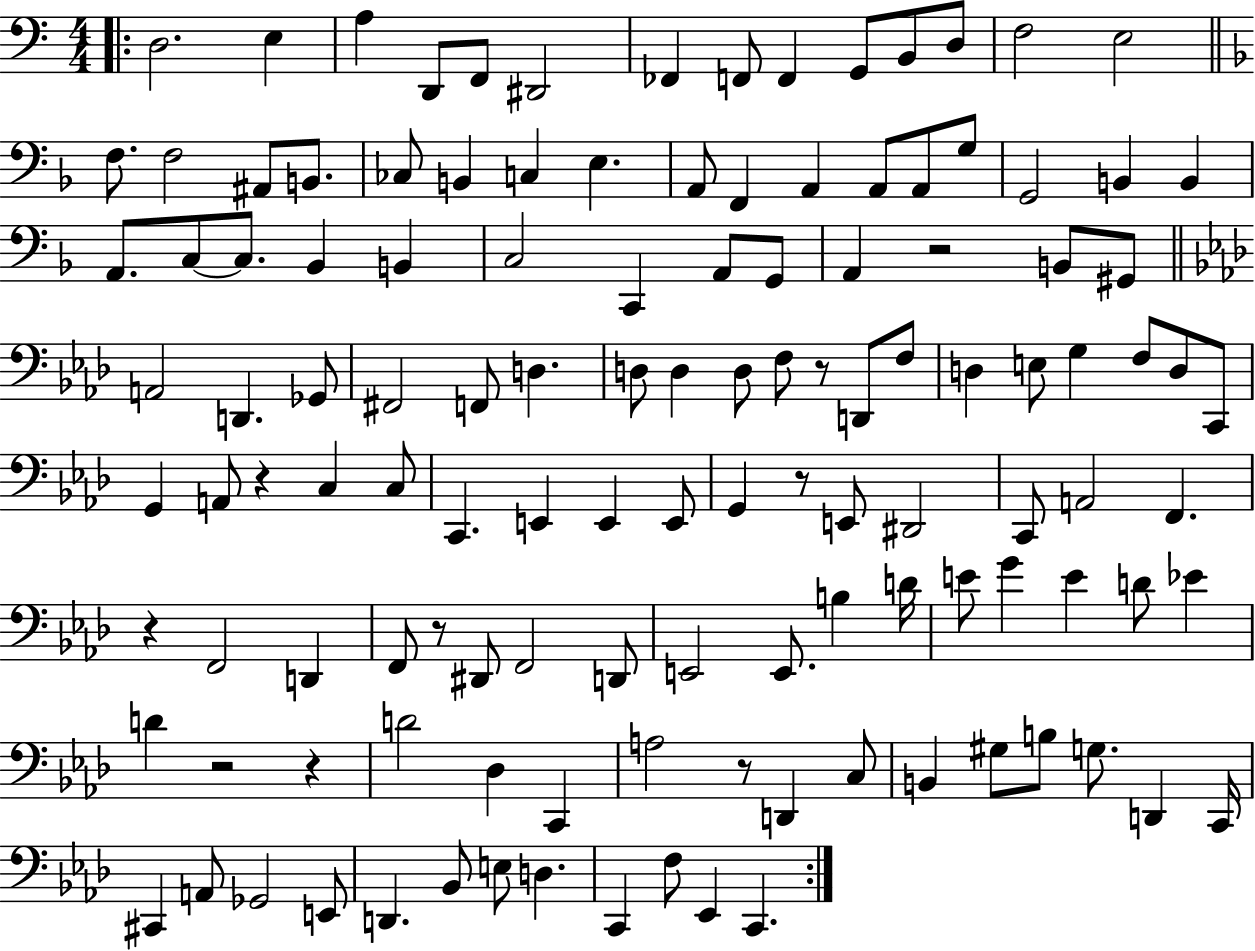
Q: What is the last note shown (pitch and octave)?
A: C2